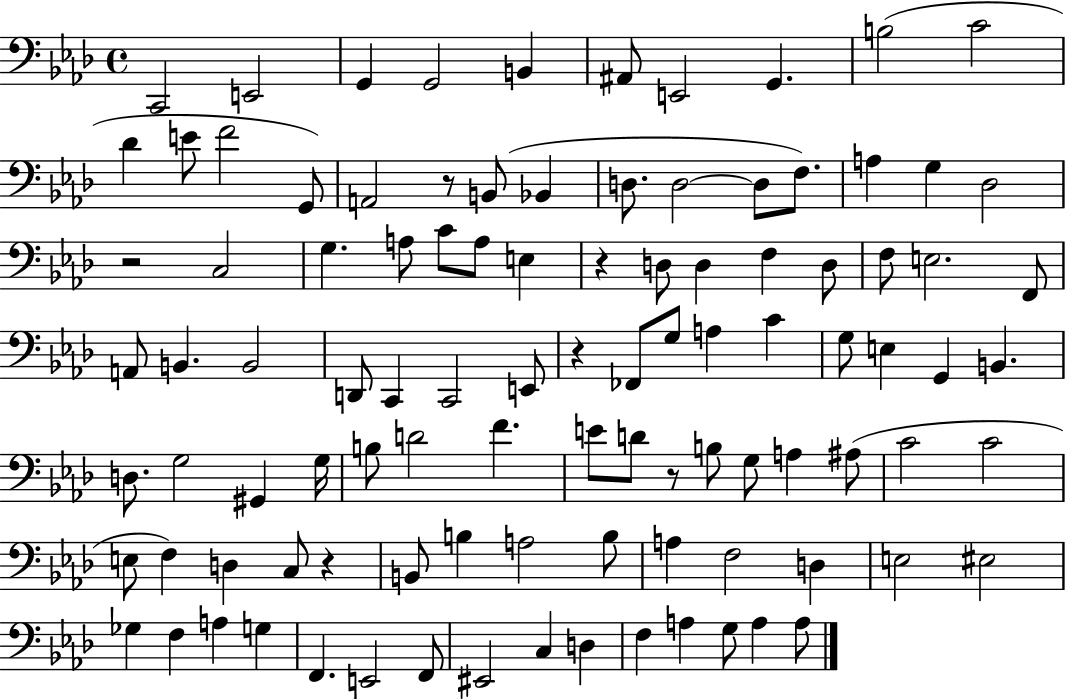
{
  \clef bass
  \time 4/4
  \defaultTimeSignature
  \key aes \major
  c,2 e,2 | g,4 g,2 b,4 | ais,8 e,2 g,4. | b2( c'2 | \break des'4 e'8 f'2 g,8) | a,2 r8 b,8( bes,4 | d8. d2~ d8 f8.) | a4 g4 des2 | \break r2 c2 | g4. a8 c'8 a8 e4 | r4 d8 d4 f4 d8 | f8 e2. f,8 | \break a,8 b,4. b,2 | d,8 c,4 c,2 e,8 | r4 fes,8 g8 a4 c'4 | g8 e4 g,4 b,4. | \break d8. g2 gis,4 g16 | b8 d'2 f'4. | e'8 d'8 r8 b8 g8 a4 ais8( | c'2 c'2 | \break e8 f4) d4 c8 r4 | b,8 b4 a2 b8 | a4 f2 d4 | e2 eis2 | \break ges4 f4 a4 g4 | f,4. e,2 f,8 | eis,2 c4 d4 | f4 a4 g8 a4 a8 | \break \bar "|."
}